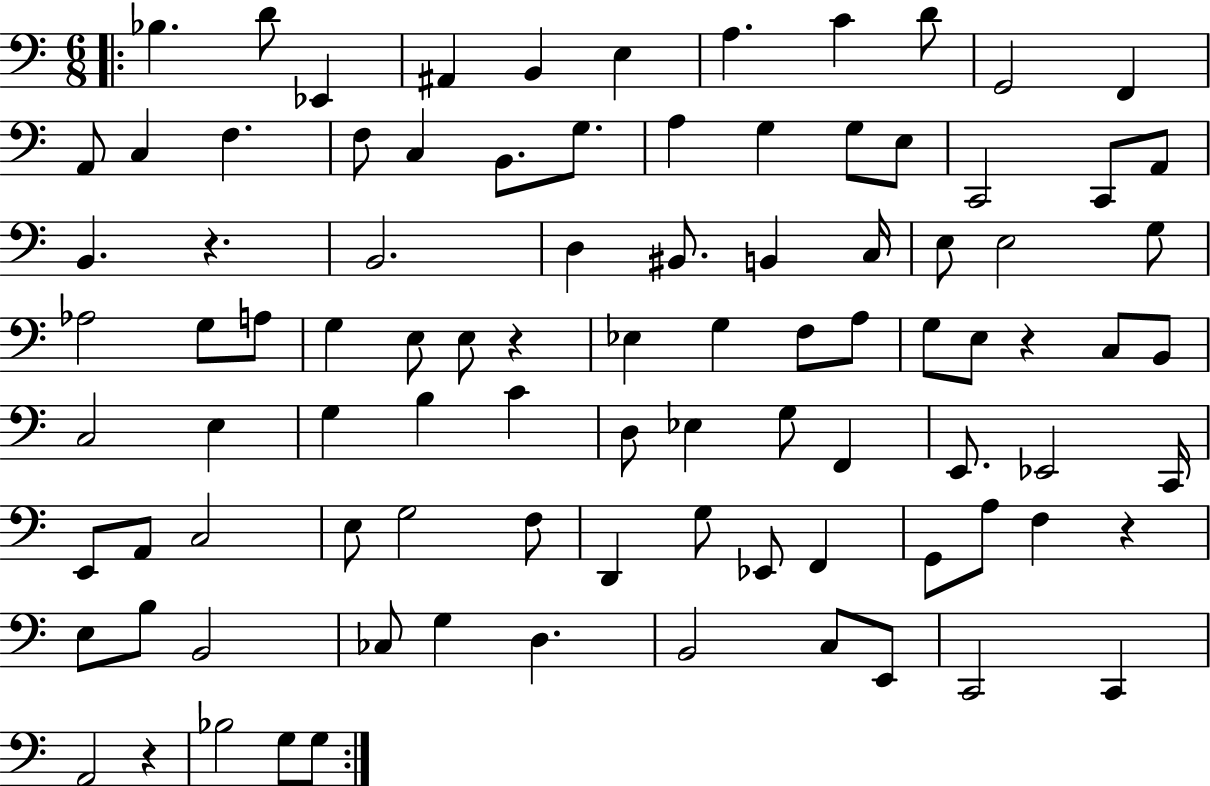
Bb3/q. D4/e Eb2/q A#2/q B2/q E3/q A3/q. C4/q D4/e G2/h F2/q A2/e C3/q F3/q. F3/e C3/q B2/e. G3/e. A3/q G3/q G3/e E3/e C2/h C2/e A2/e B2/q. R/q. B2/h. D3/q B#2/e. B2/q C3/s E3/e E3/h G3/e Ab3/h G3/e A3/e G3/q E3/e E3/e R/q Eb3/q G3/q F3/e A3/e G3/e E3/e R/q C3/e B2/e C3/h E3/q G3/q B3/q C4/q D3/e Eb3/q G3/e F2/q E2/e. Eb2/h C2/s E2/e A2/e C3/h E3/e G3/h F3/e D2/q G3/e Eb2/e F2/q G2/e A3/e F3/q R/q E3/e B3/e B2/h Cb3/e G3/q D3/q. B2/h C3/e E2/e C2/h C2/q A2/h R/q Bb3/h G3/e G3/e